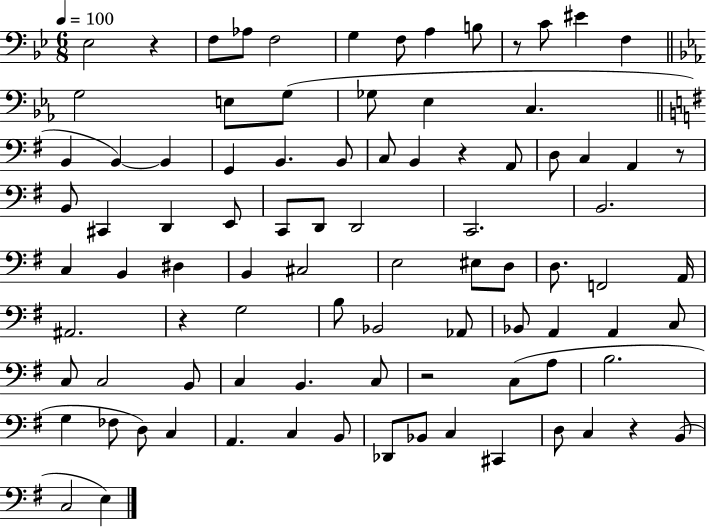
X:1
T:
M:6/8
L:1/8
Q:1/4=100
K:Bb clef=bass
E,4 z2 | F, _A, F,4 | G,2 F, A,2 =B, | z C ^E2 F,2 ||
K:Eb clef=bass
G,4 =E, (G, | _G, E,2 C,3 ||
K:G clef=bass
B,,2 B,,2-) B,,2 | G,,2 B,,3 B,, | C, B,,2 z2 A,, | D, C,2 A,,2 z |
B,, ^C,,2 D,,2 E,, | C,, D,, D,,4 | C,,6 | B,,6 |
C,2 B,,2 ^D,2 | B,,2 ^C,4 | E,4 ^E, D, | D,3/2 =F,,4 A,,/2 |
^A,,6 | z2 G,4 | B, _B,,4 _A,, | _B,, A,,2 A,,2 C, |
C, C,4 B,, | C,2 B,,3 C, | z4 (C, A, | B,6 |
G,2 _F, D,) C,2 | A,,3 C,2 B,, | _D,, _B,, C,2 ^C,,2 | D, C,2 z2 (B,, |
C,4 E,2) |]